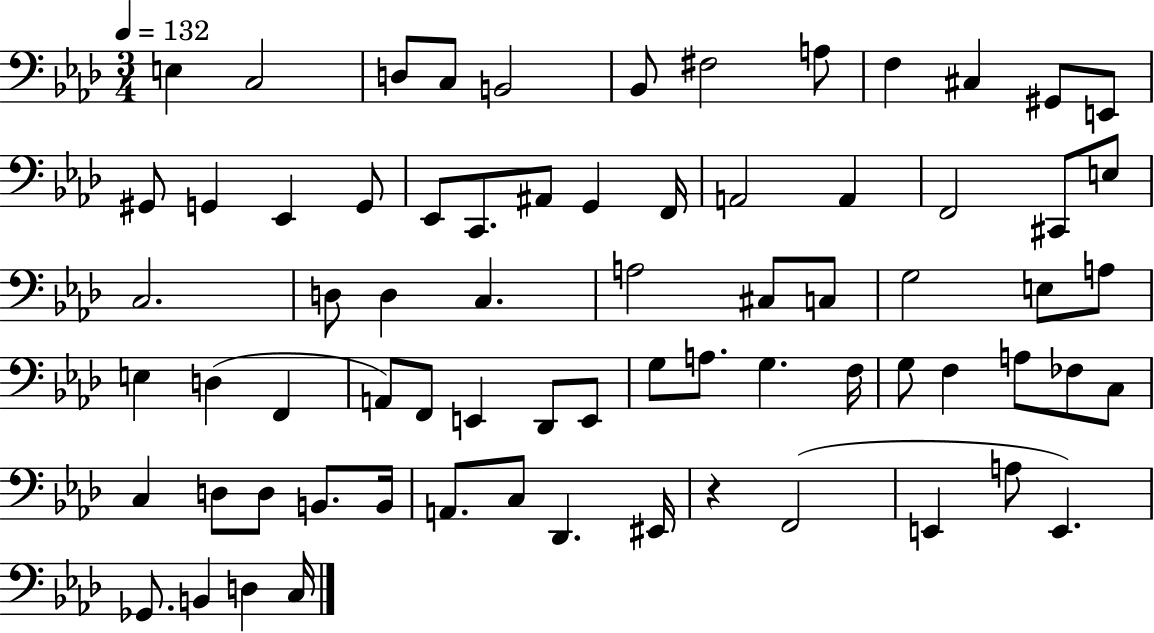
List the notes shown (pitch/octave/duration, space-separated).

E3/q C3/h D3/e C3/e B2/h Bb2/e F#3/h A3/e F3/q C#3/q G#2/e E2/e G#2/e G2/q Eb2/q G2/e Eb2/e C2/e. A#2/e G2/q F2/s A2/h A2/q F2/h C#2/e E3/e C3/h. D3/e D3/q C3/q. A3/h C#3/e C3/e G3/h E3/e A3/e E3/q D3/q F2/q A2/e F2/e E2/q Db2/e E2/e G3/e A3/e. G3/q. F3/s G3/e F3/q A3/e Fb3/e C3/e C3/q D3/e D3/e B2/e. B2/s A2/e. C3/e Db2/q. E#2/s R/q F2/h E2/q A3/e E2/q. Gb2/e. B2/q D3/q C3/s